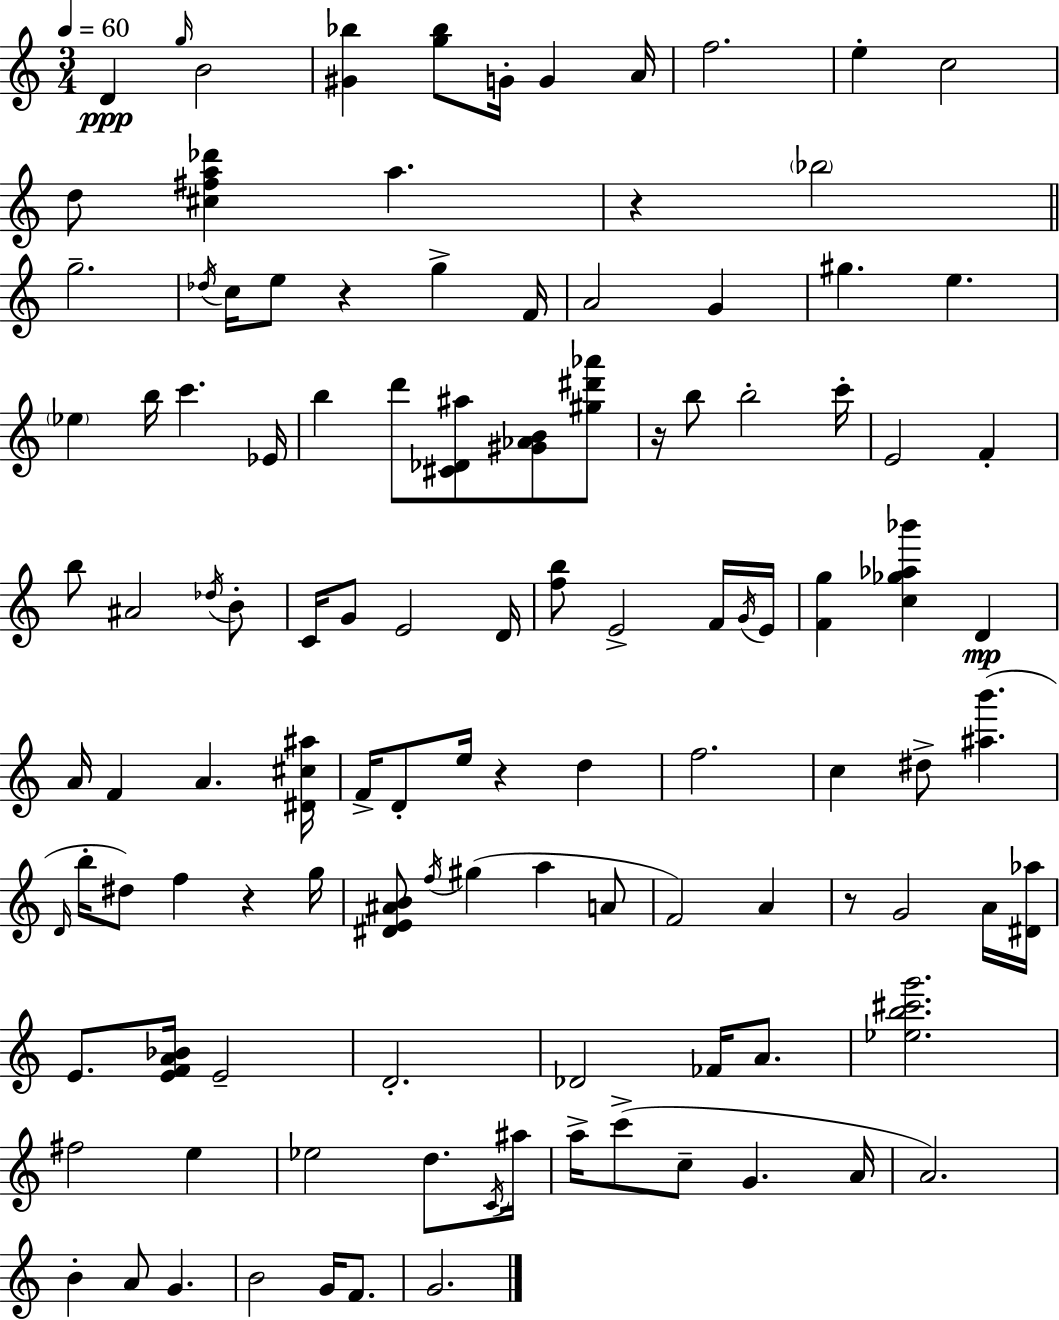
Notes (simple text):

D4/q {G5/s} B4/h [G#4,Bb5]/q [G5,Bb5]/e G4/s G4/q A4/s F5/h. E5/q C5/h D5/e [C#5,F#5,A5,Db6]/q A5/q. R/q Bb5/h G5/h. {Db5/s} C5/s E5/e R/q G5/q F4/s A4/h G4/q G#5/q. E5/q. Eb5/q B5/s C6/q. Eb4/s B5/q D6/e [C#4,Db4,A#5]/e [G#4,Ab4,B4]/e [G#5,D#6,Ab6]/e R/s B5/e B5/h C6/s E4/h F4/q B5/e A#4/h {Db5/s} B4/e C4/s G4/e E4/h D4/s [F5,B5]/e E4/h F4/s {G4/s} E4/s [F4,G5]/q [C5,Gb5,Ab5,Bb6]/q D4/q A4/s F4/q A4/q. [D#4,C#5,A#5]/s F4/s D4/e E5/s R/q D5/q F5/h. C5/q D#5/e [A#5,B6]/q. {D4/s} B5/s D#5/e F5/q R/q G5/s [D#4,E4,A#4,B4]/e {F5/s} G#5/q A5/q A4/e F4/h A4/q R/e G4/h A4/s [D#4,Ab5]/s E4/e. [E4,F4,A4,Bb4]/s E4/h D4/h. Db4/h Fb4/s A4/e. [Eb5,B5,C#6,G6]/h. F#5/h E5/q Eb5/h D5/e. {C4/s} A#5/s A5/s C6/e C5/e G4/q. A4/s A4/h. B4/q A4/e G4/q. B4/h G4/s F4/e. G4/h.